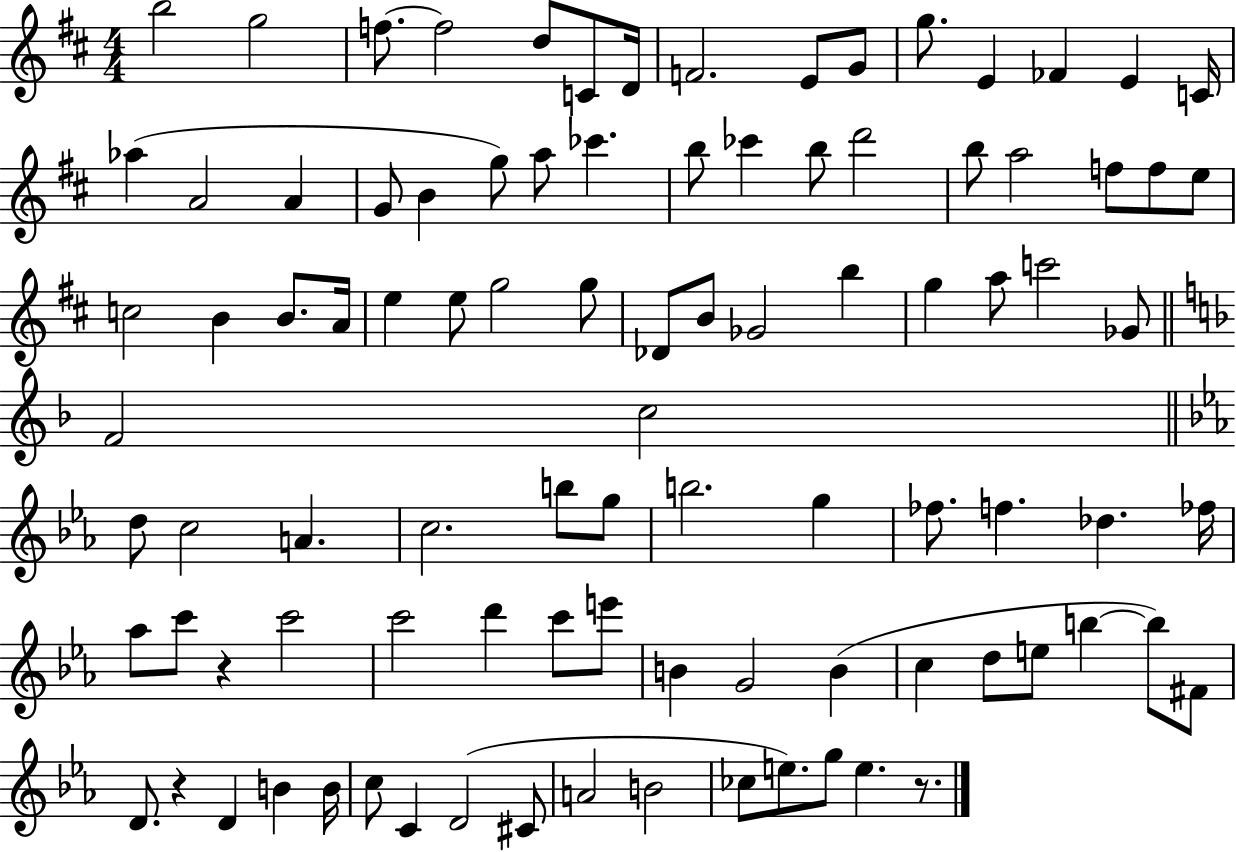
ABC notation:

X:1
T:
M:4/4
L:1/8
K:D
b4 g4 | =f3/2- =f4 d =C D/2 | =F6 E G | g3/2 E2 _F2 E2 =C/2 |
(_a2 =A4 =A2 | G B2 g) a _c'3 | b _c'2 b d'4 | b a4 =f =f e |
=c4 B2 B3/2 A/2 | e2 e g4 g | _D B _G4 b2 | g2 a =c'4 _G ||
K:F
F4 c4 ||
K:Eb
d c4 =A3 | c6 =b g | =b6 g2 | _f3/2 =f3 _d3 _f/2 |
a c' z2 c'4 | c'4 d'2 c' =e' | =B2 G4 (=B2 | c2 d =e =b2- =b) ^F |
D3/2 z2 D2 =B2 =B/2 | c C2 (D4 ^C | =A4 =B4 | _c =e3/2) g =e3 z3/2 |]